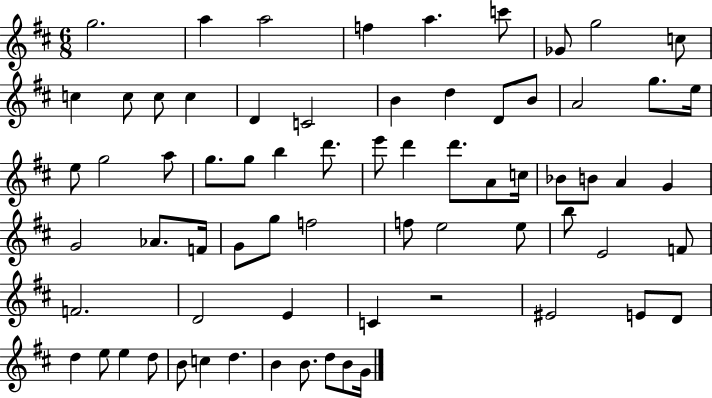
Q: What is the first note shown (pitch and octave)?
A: G5